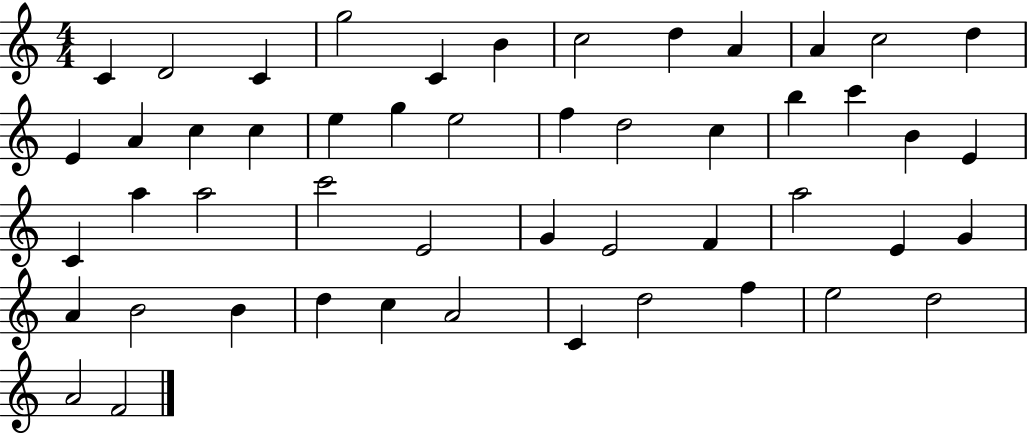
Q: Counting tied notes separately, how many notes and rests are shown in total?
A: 50